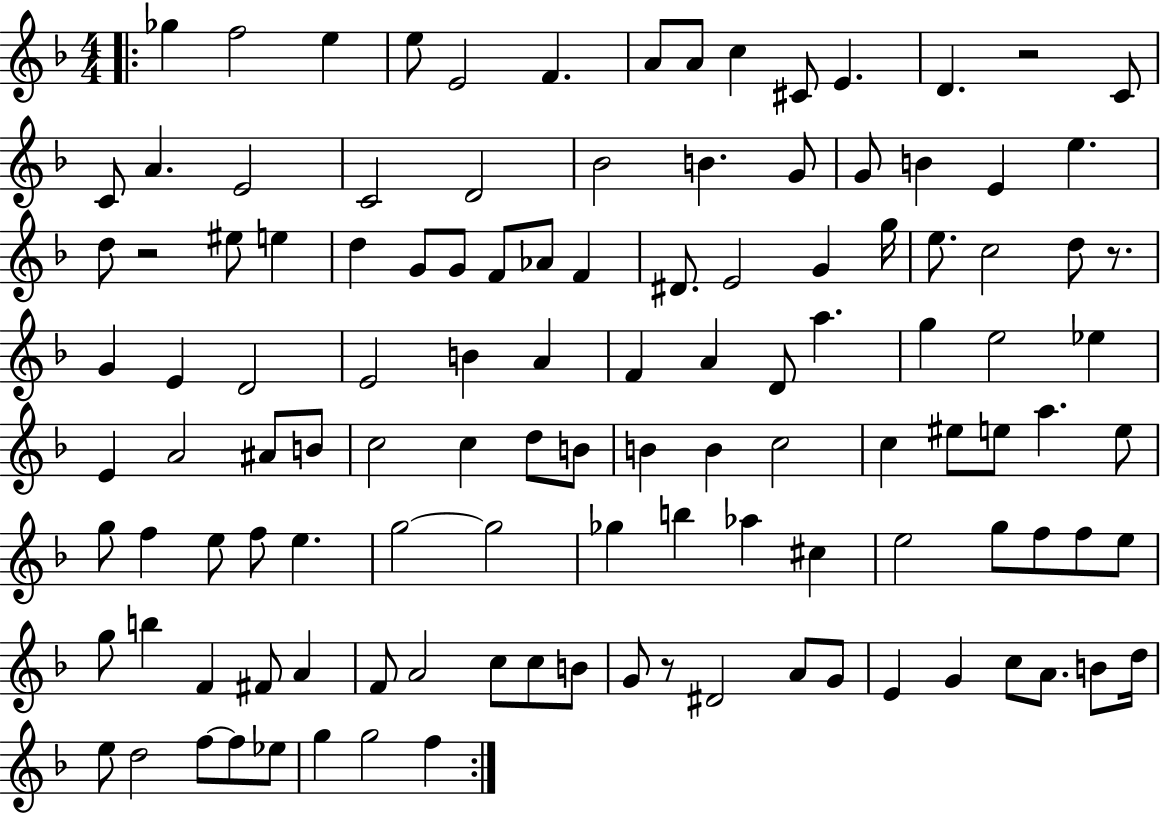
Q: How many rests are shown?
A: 4